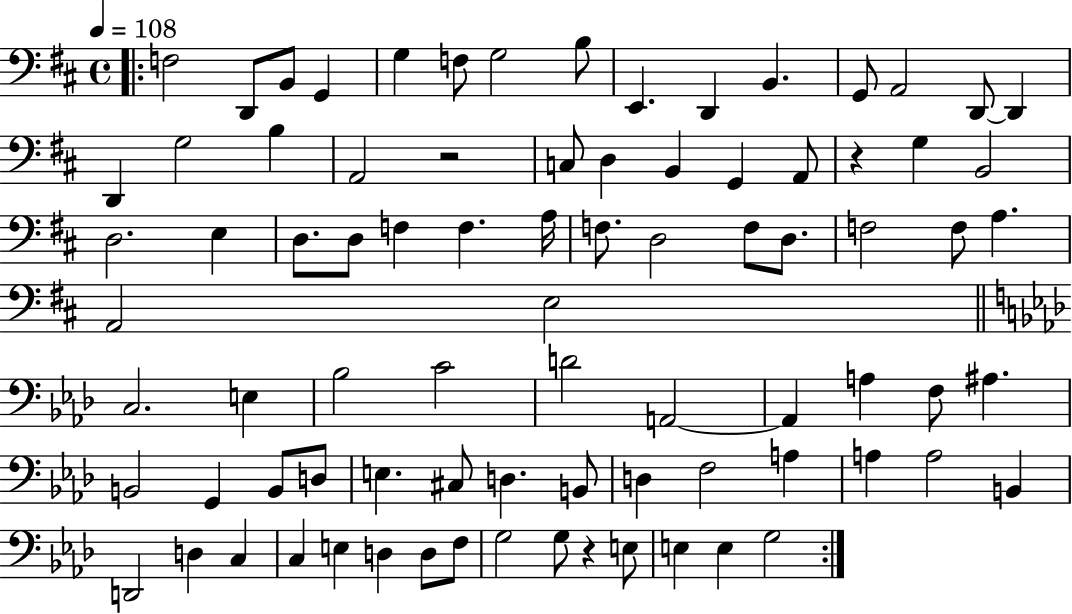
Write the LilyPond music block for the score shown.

{
  \clef bass
  \time 4/4
  \defaultTimeSignature
  \key d \major
  \tempo 4 = 108
  \repeat volta 2 { \bar ".|:" f2 d,8 b,8 g,4 | g4 f8 g2 b8 | e,4. d,4 b,4. | g,8 a,2 d,8~ d,4 | \break d,4 g2 b4 | a,2 r2 | c8 d4 b,4 g,4 a,8 | r4 g4 b,2 | \break d2. e4 | d8. d8 f4 f4. a16 | f8. d2 f8 d8. | f2 f8 a4. | \break a,2 e2 | \bar "||" \break \key aes \major c2. e4 | bes2 c'2 | d'2 a,2~ | a,4 a4 f8 ais4. | \break b,2 g,4 b,8 d8 | e4. cis8 d4. b,8 | d4 f2 a4 | a4 a2 b,4 | \break d,2 d4 c4 | c4 e4 d4 d8 f8 | g2 g8 r4 e8 | e4 e4 g2 | \break }
}